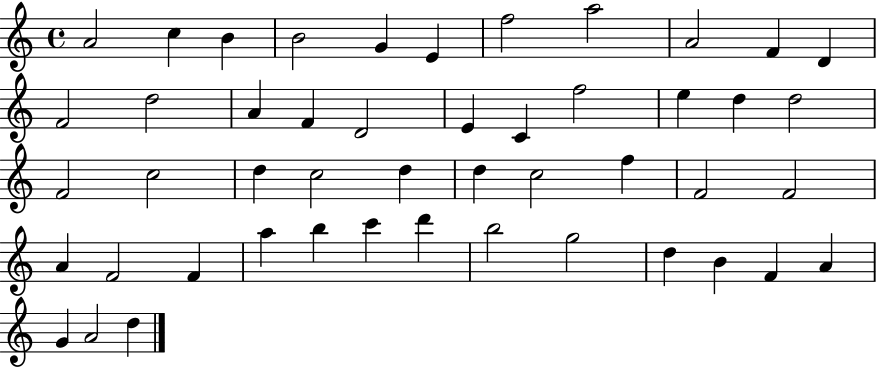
X:1
T:
M:C
L:1/8
K:C
A4 c2 B2 | B4 G2 E2 | f4 a4 | A4 F2 D2 |
F4 d4 | A2 F2 D4 | E2 C2 f4 | e2 d2 d4 |
F4 c4 | d2 c4 d2 | d2 c4 f2 | F4 F4 |
A2 F4 F2 | a2 b2 c'2 d'2 | b4 g4 | d2 B2 F2 A2 |
G2 A4 d2 |]